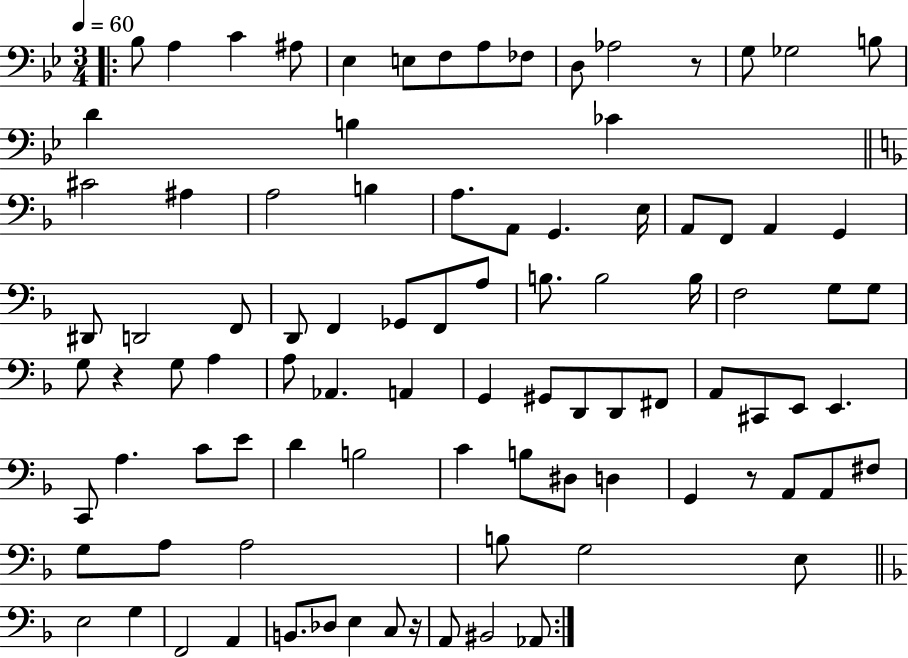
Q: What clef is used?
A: bass